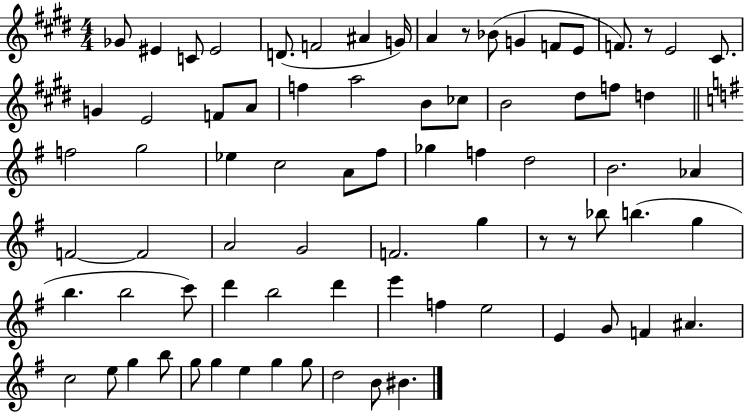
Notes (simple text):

Gb4/e E#4/q C4/e E#4/h D4/e. F4/h A#4/q G4/s A4/q R/e Bb4/e G4/q F4/e E4/e F4/e. R/e E4/h C#4/e. G4/q E4/h F4/e A4/e F5/q A5/h B4/e Cb5/e B4/h D#5/e F5/e D5/q F5/h G5/h Eb5/q C5/h A4/e F#5/e Gb5/q F5/q D5/h B4/h. Ab4/q F4/h F4/h A4/h G4/h F4/h. G5/q R/e R/e Bb5/e B5/q. G5/q B5/q. B5/h C6/e D6/q B5/h D6/q E6/q F5/q E5/h E4/q G4/e F4/q A#4/q. C5/h E5/e G5/q B5/e G5/e G5/q E5/q G5/q G5/e D5/h B4/e B#4/q.